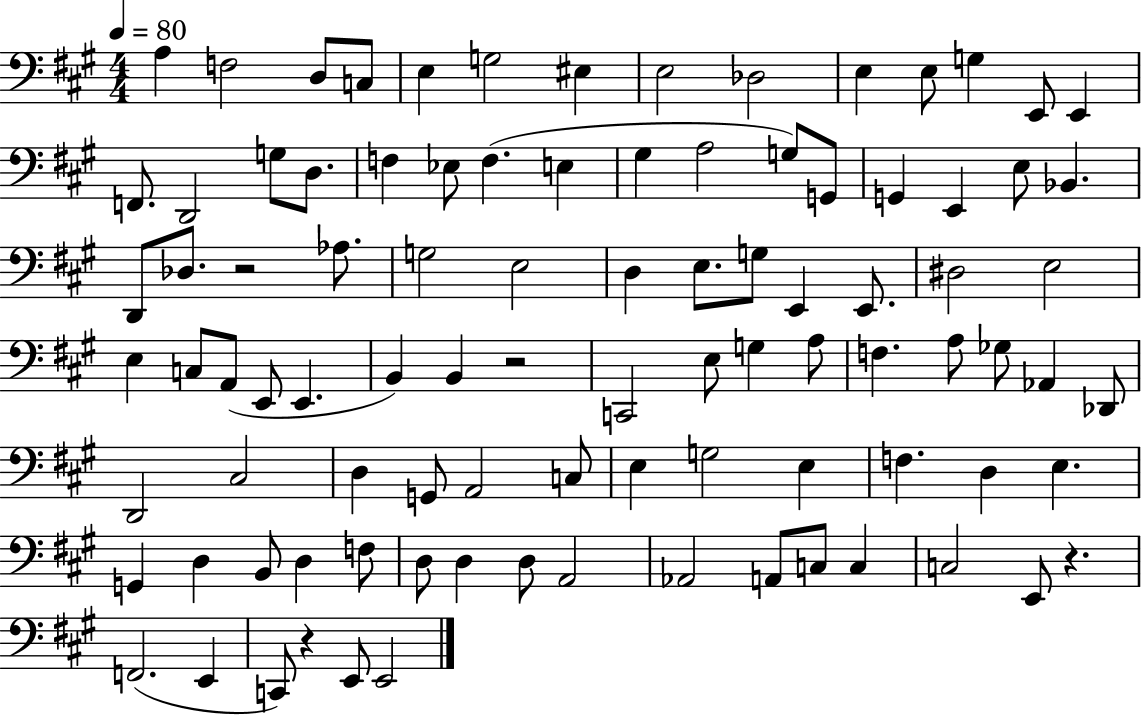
A3/q F3/h D3/e C3/e E3/q G3/h E#3/q E3/h Db3/h E3/q E3/e G3/q E2/e E2/q F2/e. D2/h G3/e D3/e. F3/q Eb3/e F3/q. E3/q G#3/q A3/h G3/e G2/e G2/q E2/q E3/e Bb2/q. D2/e Db3/e. R/h Ab3/e. G3/h E3/h D3/q E3/e. G3/e E2/q E2/e. D#3/h E3/h E3/q C3/e A2/e E2/e E2/q. B2/q B2/q R/h C2/h E3/e G3/q A3/e F3/q. A3/e Gb3/e Ab2/q Db2/e D2/h C#3/h D3/q G2/e A2/h C3/e E3/q G3/h E3/q F3/q. D3/q E3/q. G2/q D3/q B2/e D3/q F3/e D3/e D3/q D3/e A2/h Ab2/h A2/e C3/e C3/q C3/h E2/e R/q. F2/h. E2/q C2/e R/q E2/e E2/h